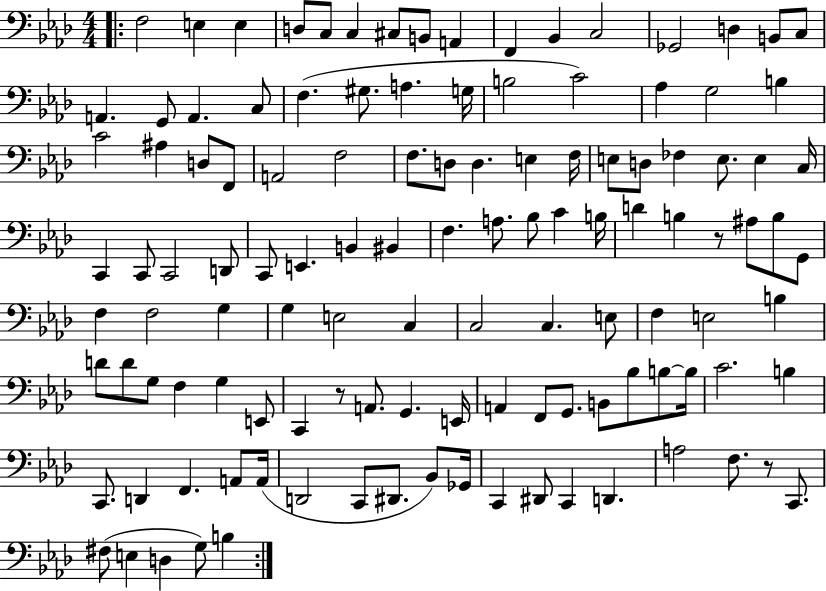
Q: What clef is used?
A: bass